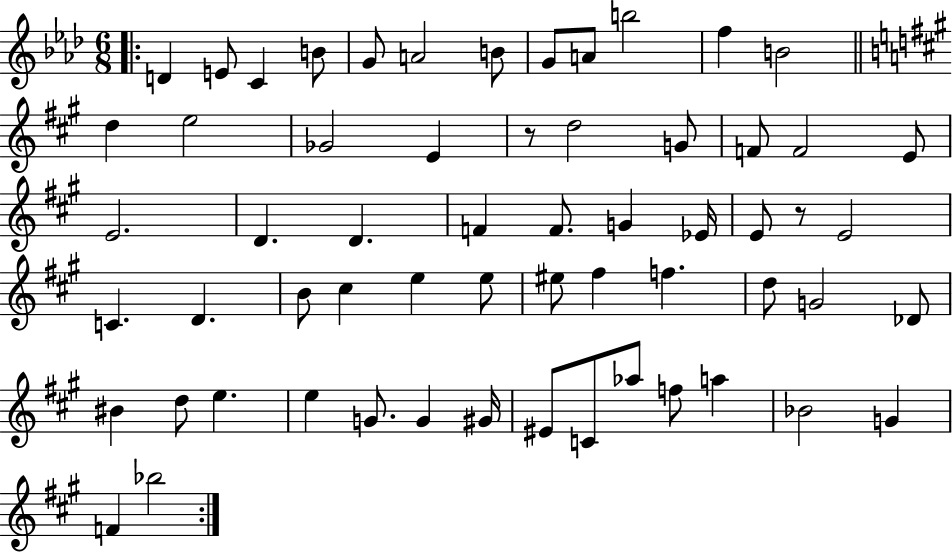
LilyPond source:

{
  \clef treble
  \numericTimeSignature
  \time 6/8
  \key aes \major
  \repeat volta 2 { \bar ".|:" d'4 e'8 c'4 b'8 | g'8 a'2 b'8 | g'8 a'8 b''2 | f''4 b'2 | \break \bar "||" \break \key a \major d''4 e''2 | ges'2 e'4 | r8 d''2 g'8 | f'8 f'2 e'8 | \break e'2. | d'4. d'4. | f'4 f'8. g'4 ees'16 | e'8 r8 e'2 | \break c'4. d'4. | b'8 cis''4 e''4 e''8 | eis''8 fis''4 f''4. | d''8 g'2 des'8 | \break bis'4 d''8 e''4. | e''4 g'8. g'4 gis'16 | eis'8 c'8 aes''8 f''8 a''4 | bes'2 g'4 | \break f'4 bes''2 | }
}